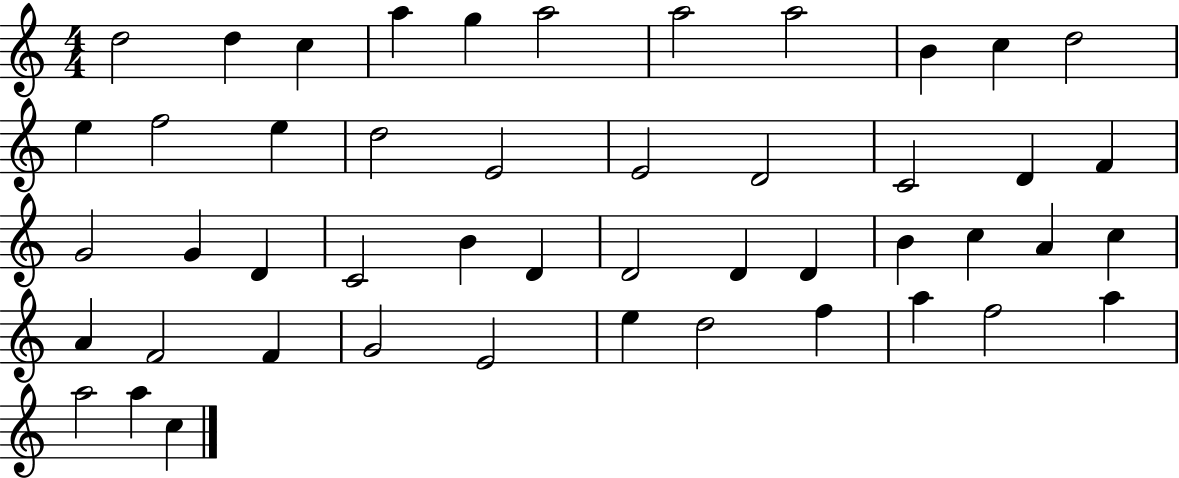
X:1
T:
M:4/4
L:1/8
K:C
d4 d2 c2 | a2 g2 a4 | a4 a4 | B2 c2 d4 |
e2 f4 e2 | d4 E4 | E4 D4 | C4 D2 F2 |
G4 G2 D2 | C4 B2 D2 | D4 D2 D2 | B2 c2 A2 c2 |
A2 F4 F2 | G4 E4 | e2 d4 f2 | a2 f4 a2 |
a4 a2 c2 |]